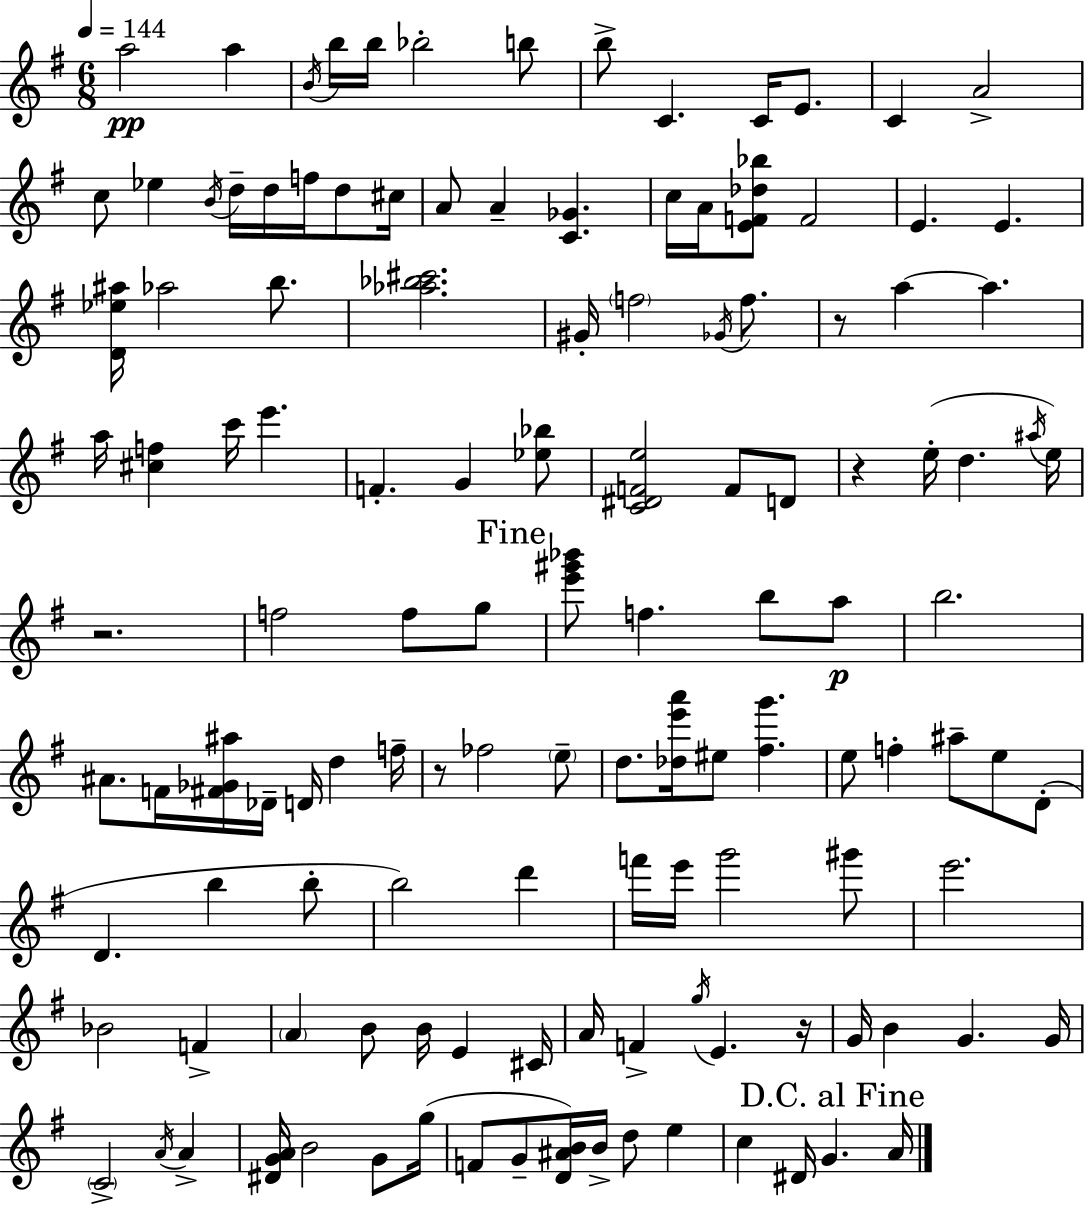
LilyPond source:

{
  \clef treble
  \numericTimeSignature
  \time 6/8
  \key e \minor
  \tempo 4 = 144
  a''2\pp a''4 | \acciaccatura { b'16 } b''16 b''16 bes''2-. b''8 | b''8-> c'4. c'16 e'8. | c'4 a'2-> | \break c''8 ees''4 \acciaccatura { b'16 } d''16-- d''16 f''16 d''8 cis''16 | a'8 a'4-- <c' ges'>4. | c''16 a'16 <e' f' des'' bes''>8 f'2 | e'4. e'4. | \break <d' ees'' ais''>16 aes''2 b''8. | <aes'' bes'' cis'''>2. | gis'16-. \parenthesize f''2 \acciaccatura { ges'16 } f''8. | r8 a''4~ a''4. | \break a''16 <cis'' f''>4 c'''16 e'''4. | f'4.-. g'4 <ees'' bes''>8 | <c' dis' f' e''>2 f'8 d'8 | r4 e''16-.( d''4. \acciaccatura { ais''16 }) e''16 | \break r2. | f''2 f''8 g''8 | \once \override Score.RehearsalMark.break-visibility = #begin-of-line-invisible \once \override Score.RehearsalMark.self-alignment-X = #RIGHT \mark "Fine" <e''' gis''' bes'''>8 f''4. b''8 a''8\p | b''2. | \break ais'8. f'16 <fis' ges' ais''>16 des'16-- d'16 d''4 f''16-- | r8 fes''2 \parenthesize e''8-- | d''8. <des'' e''' a'''>16 eis''8 <fis'' g'''>4. | e''8 f''4-. ais''8-- e''8 d'8-.( | \break d'4. b''4 b''8-. | b''2) d'''4 | f'''16 e'''16 g'''2 gis'''8 | e'''2. | \break bes'2 f'4-> | \parenthesize a'4 b'8 b'16 e'4 cis'16 | a'16 f'4-> \acciaccatura { g''16 } e'4. r16 | g'16 b'4 g'4. g'16 | \break \parenthesize c'2-> \acciaccatura { a'16 } a'4-> | <dis' g' a'>16 b'2 g'8 g''16( | f'8 g'8-- <d' ais' b'>16) b'16-> d''8 e''4 | c''4 dis'16 g'4. a'16 | \break \once \override Score.RehearsalMark.break-visibility = #begin-of-line-invisible \once \override Score.RehearsalMark.self-alignment-X = #RIGHT \mark "D.C. al Fine" \bar "|."
}